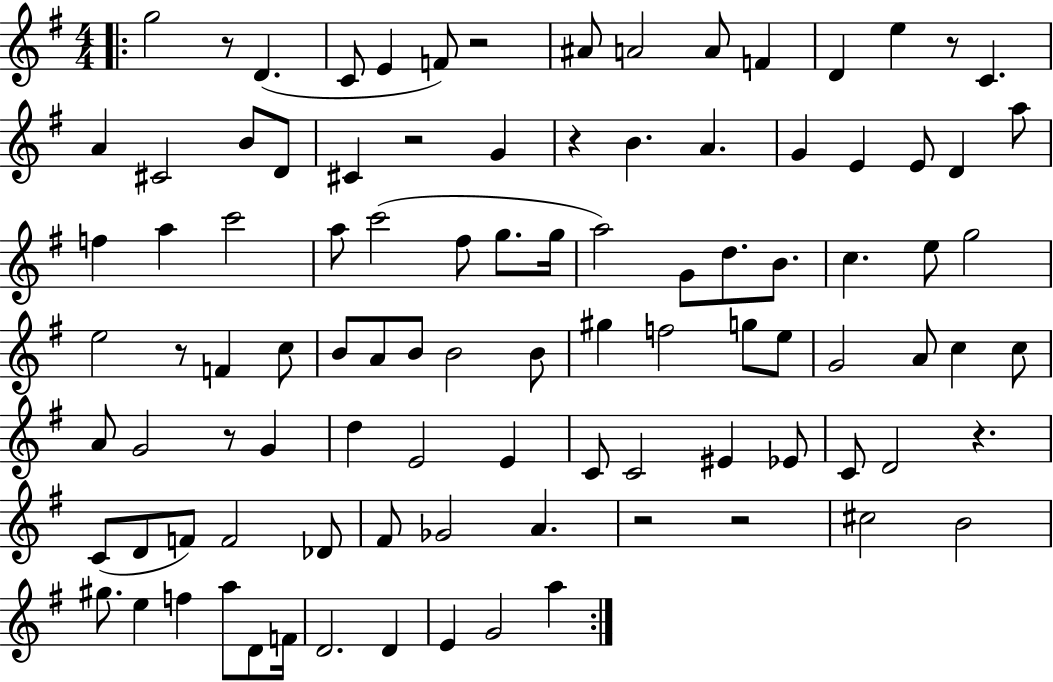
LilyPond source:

{
  \clef treble
  \numericTimeSignature
  \time 4/4
  \key g \major
  \repeat volta 2 { \bar ".|:" g''2 r8 d'4.( | c'8 e'4 f'8) r2 | ais'8 a'2 a'8 f'4 | d'4 e''4 r8 c'4. | \break a'4 cis'2 b'8 d'8 | cis'4 r2 g'4 | r4 b'4. a'4. | g'4 e'4 e'8 d'4 a''8 | \break f''4 a''4 c'''2 | a''8 c'''2( fis''8 g''8. g''16 | a''2) g'8 d''8. b'8. | c''4. e''8 g''2 | \break e''2 r8 f'4 c''8 | b'8 a'8 b'8 b'2 b'8 | gis''4 f''2 g''8 e''8 | g'2 a'8 c''4 c''8 | \break a'8 g'2 r8 g'4 | d''4 e'2 e'4 | c'8 c'2 eis'4 ees'8 | c'8 d'2 r4. | \break c'8( d'8 f'8) f'2 des'8 | fis'8 ges'2 a'4. | r2 r2 | cis''2 b'2 | \break gis''8. e''4 f''4 a''8 d'8 f'16 | d'2. d'4 | e'4 g'2 a''4 | }
}